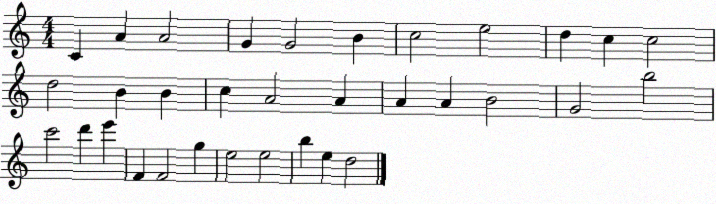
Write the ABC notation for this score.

X:1
T:
M:4/4
L:1/8
K:C
C2 A2 A4 | G2 G4 B2 | c4 e4 | d2 c2 c4 |
d4 B2 B2 | c2 A4 A2 | A2 A2 B4 | G4 b4 |
c'4 d'2 e'2 | F2 F4 g2 | e4 e4 | b2 e2 d4 |]